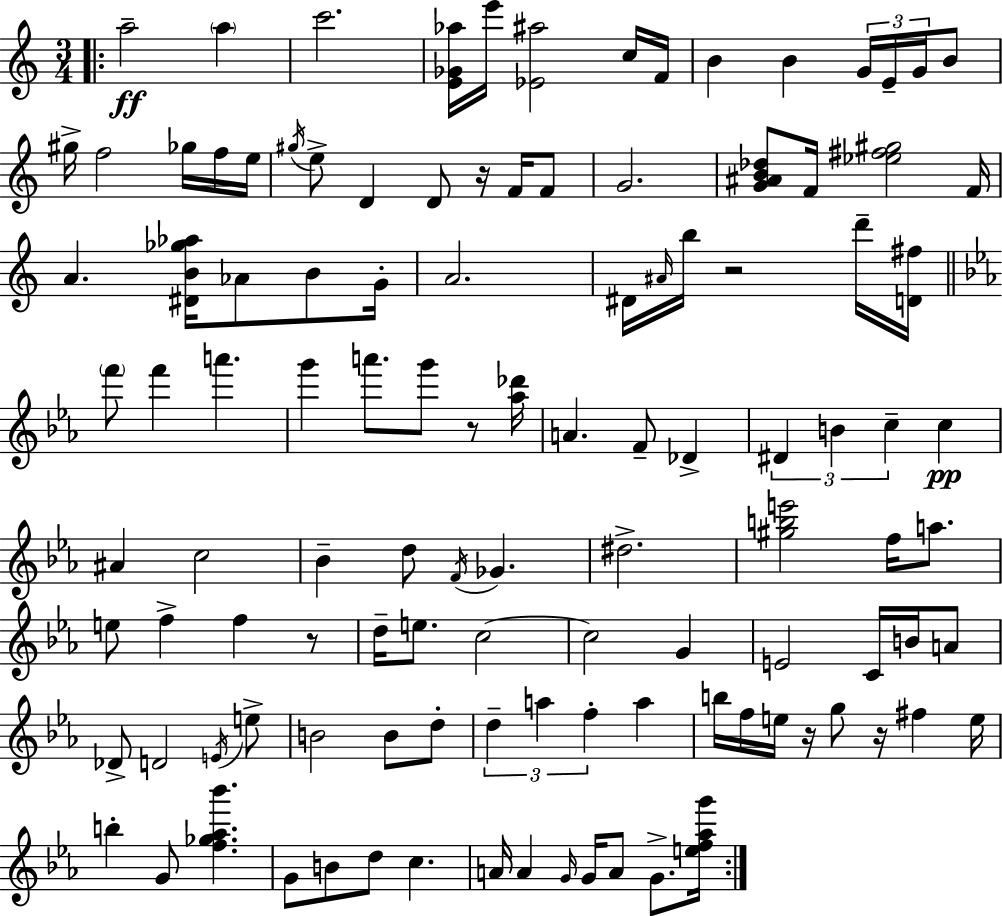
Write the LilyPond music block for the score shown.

{
  \clef treble
  \numericTimeSignature
  \time 3/4
  \key a \minor
  \repeat volta 2 { \bar ".|:" a''2--\ff \parenthesize a''4 | c'''2. | <e' ges' aes''>16 e'''16 <ees' ais''>2 c''16 f'16 | b'4 b'4 \tuplet 3/2 { g'16 e'16-- g'16 } b'8 | \break gis''16-> f''2 ges''16 f''16 e''16 | \acciaccatura { gis''16 } e''8-> d'4 d'8 r16 f'16 f'8 | g'2. | <g' ais' b' des''>8 f'16 <ees'' fis'' gis''>2 f'16 | \break a'4. <dis' b' ges'' aes''>16 aes'8 b'8 g'16-. | a'2. | dis'16 \grace { ais'16 } b''16 r2 d'''16-- <d' fis''>16 | \bar "||" \break \key ees \major \parenthesize f'''8 f'''4 a'''4. | g'''4 a'''8. g'''8 r8 <aes'' des'''>16 | a'4. f'8-- des'4-> | \tuplet 3/2 { dis'4 b'4 c''4-- } c''4\pp | \break ais'4 c''2 | bes'4-- d''8 \acciaccatura { f'16 } ges'4. | dis''2.-> | <gis'' b'' e'''>2 f''16 a''8. | \break e''8 f''4-> f''4 r8 | d''16-- e''8. c''2~ | c''2 g'4 | e'2 c'16 b'16 a'8 | \break des'8-> d'2 \acciaccatura { e'16 } e''8-> | b'2 b'8 d''8-. | \tuplet 3/2 { d''4-- a''4 f''4-. } a''4 | b''16 f''16 e''16 r16 g''8 r16 fis''4 e''16 | \break b''4-. g'8 <f'' ges'' aes'' bes'''>4. | g'8 b'8 d''8 c''4. | a'16 a'4 \grace { g'16 } g'16 a'8 g'8.-> <e'' f'' aes'' g'''>16 | }
}